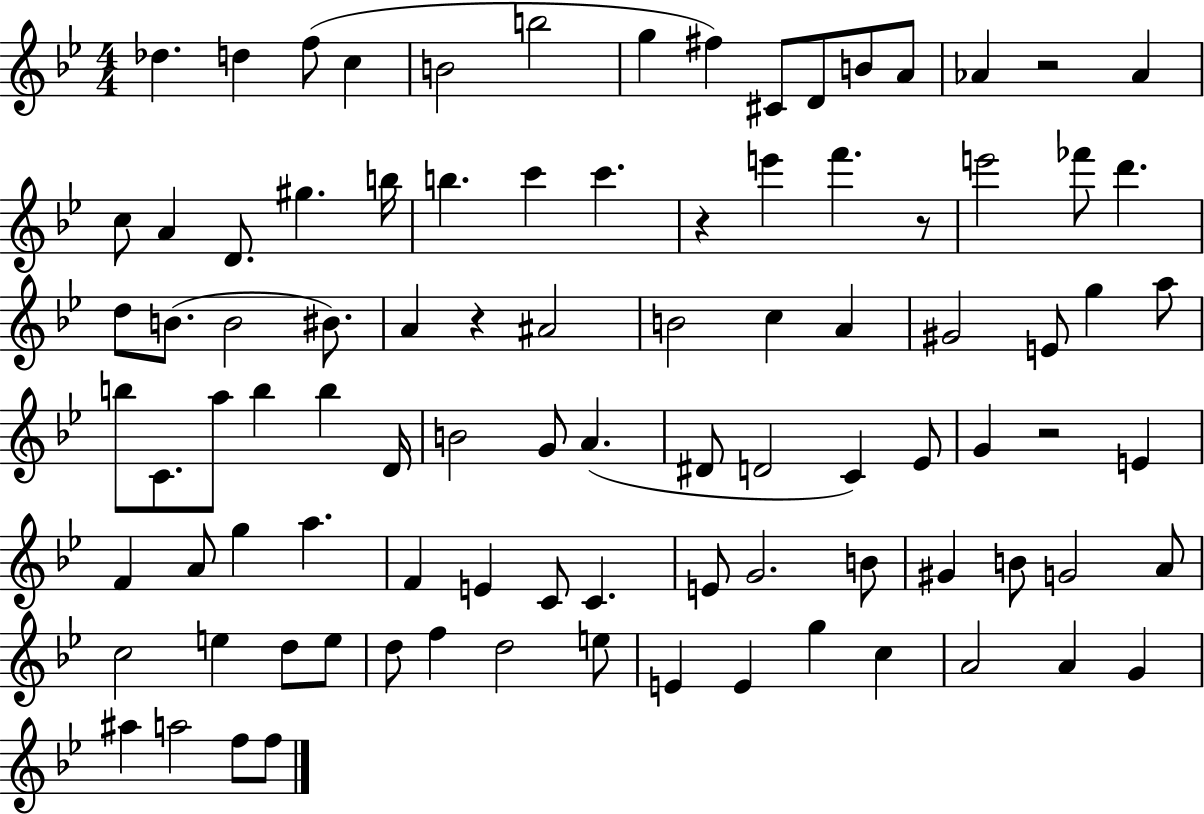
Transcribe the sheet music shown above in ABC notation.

X:1
T:
M:4/4
L:1/8
K:Bb
_d3 =d2 (f c2 | =B4 =b4 | g2 ^f2) ^C D =B A | _A2 z4 _A2 |
c A2 D3/2 ^g3 =b/2 | =b3 c'2 c'3 | z2 =e'2 f'3 z | =e'4 _f' d'3 |
d (=B3/2 =B4 ^B3/2) | A2 z2 ^A4 | =B4 c2 A2 | ^G4 =E =g2 a |
=b C3/2 a =b2 =b2 D/2 | =B4 G (A3 | ^D =D4 C2) E | G2 z4 =E2 |
F2 A g2 a3 | F2 =E2 C C3 | =E G6 =B | ^G2 =B =G4 A |
c4 =e2 d =e | d f2 d4 =e | =E2 =E2 g2 c2 | A4 A2 G2 |
^a2 =a4 f f |]